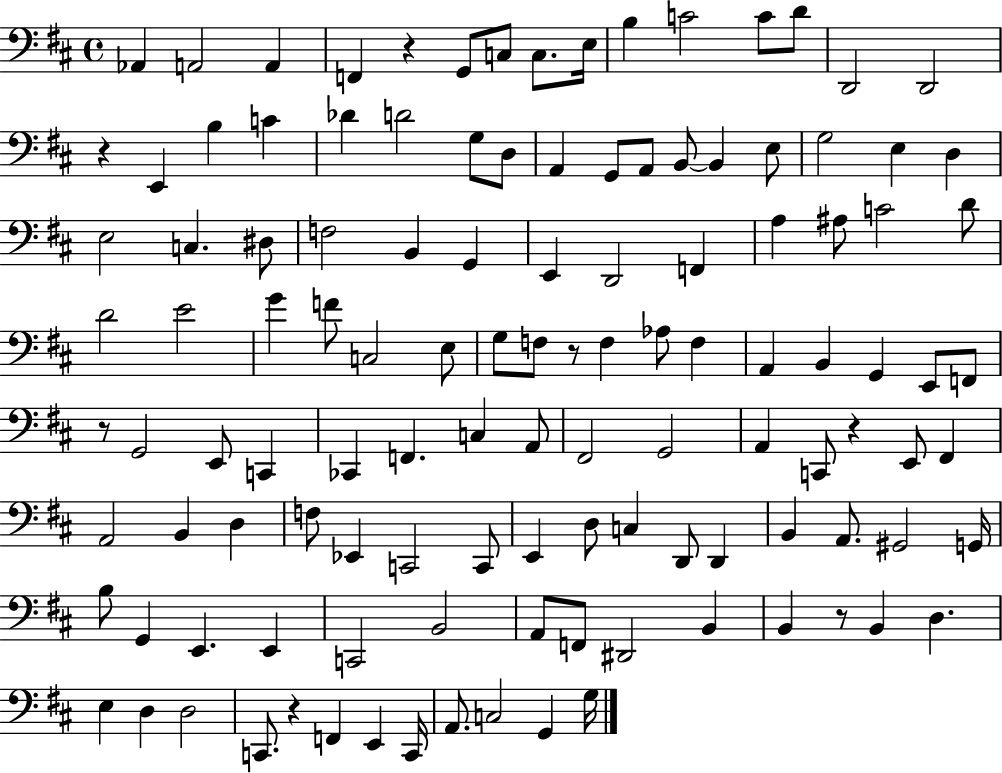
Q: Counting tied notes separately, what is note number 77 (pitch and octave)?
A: Eb2